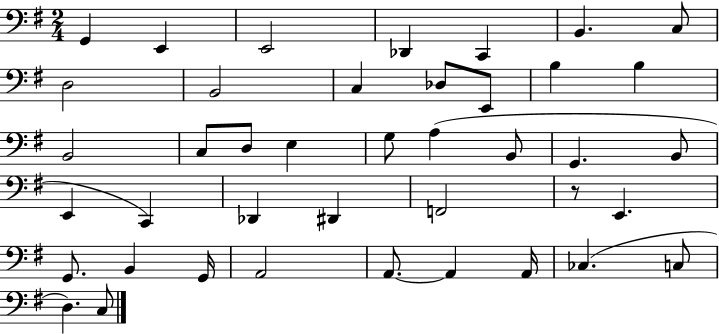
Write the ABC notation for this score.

X:1
T:
M:2/4
L:1/8
K:G clef=bass
G,,2 E,,2 | E,,4 | _D,,2 C,,2 | B,,3 C, |
D,4 | B,,4 | C,2 _D, E,, | B,2 B,2 |
B,,4 | C, D, E,2 | G, (A,2 B,, | G,,3 B,, |
E,,2 C,,2) | _D,,2 ^D,,2 | =F,,4 | z E,,3 |
G,,3/2 B,,2 G,,/2 | A,,4 | A,,3/2- A,,2 A,,/2 | (_C,3 =C, |
D,3) C, |]